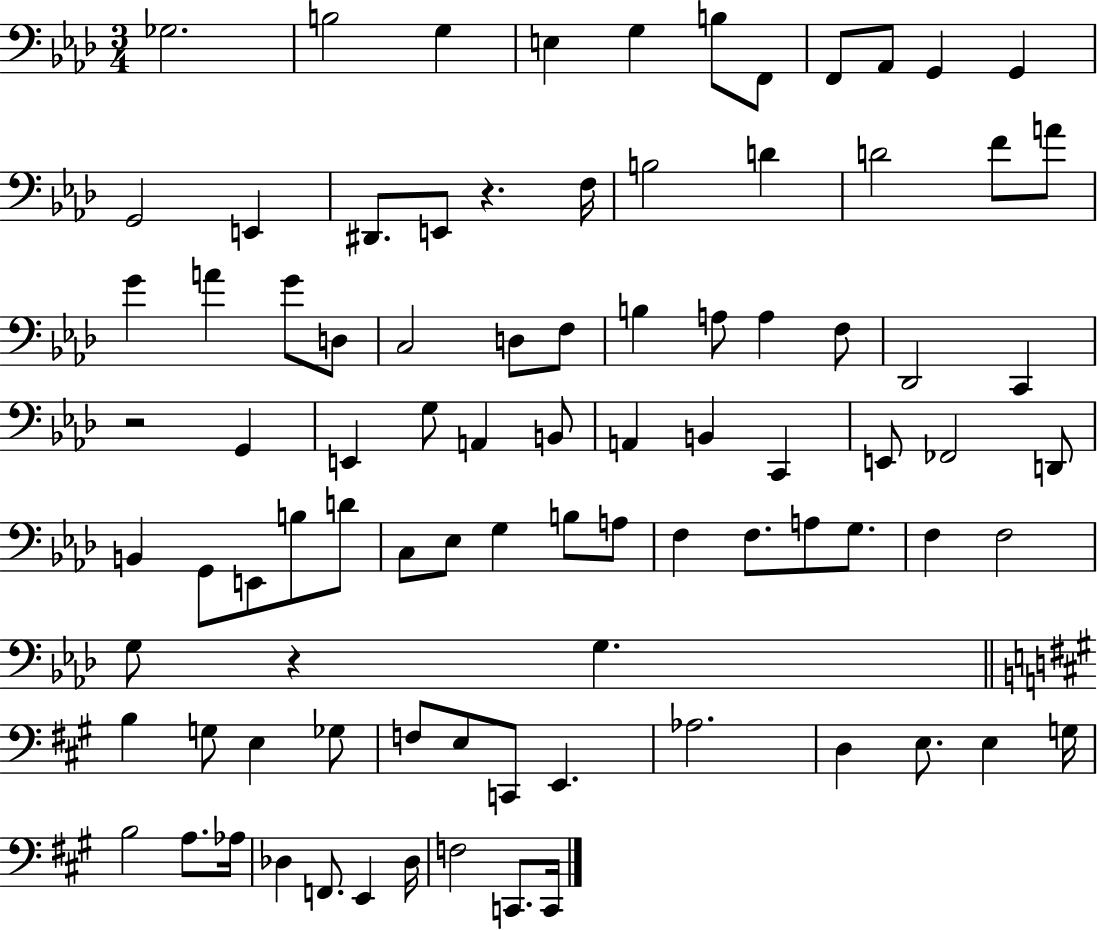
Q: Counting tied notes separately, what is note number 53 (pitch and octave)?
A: G3